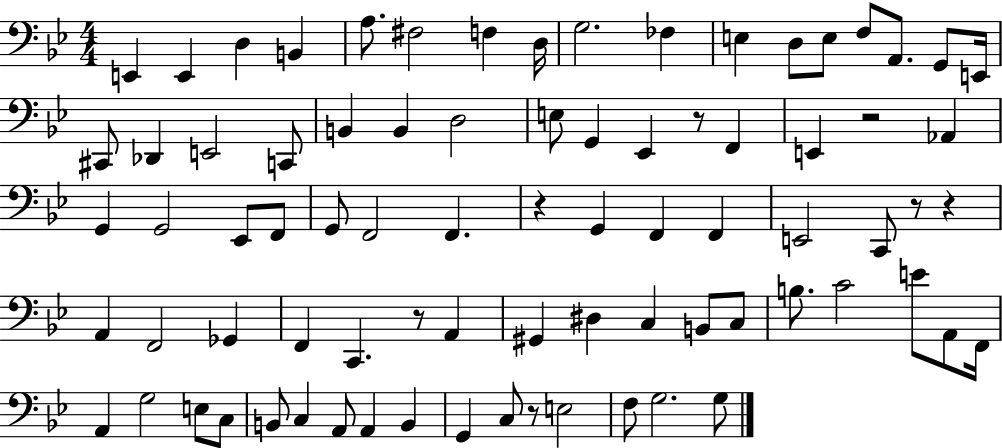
{
  \clef bass
  \numericTimeSignature
  \time 4/4
  \key bes \major
  e,4 e,4 d4 b,4 | a8. fis2 f4 d16 | g2. fes4 | e4 d8 e8 f8 a,8. g,8 e,16 | \break cis,8 des,4 e,2 c,8 | b,4 b,4 d2 | e8 g,4 ees,4 r8 f,4 | e,4 r2 aes,4 | \break g,4 g,2 ees,8 f,8 | g,8 f,2 f,4. | r4 g,4 f,4 f,4 | e,2 c,8 r8 r4 | \break a,4 f,2 ges,4 | f,4 c,4. r8 a,4 | gis,4 dis4 c4 b,8 c8 | b8. c'2 e'8 a,8 f,16 | \break a,4 g2 e8 c8 | b,8 c4 a,8 a,4 b,4 | g,4 c8 r8 e2 | f8 g2. g8 | \break \bar "|."
}